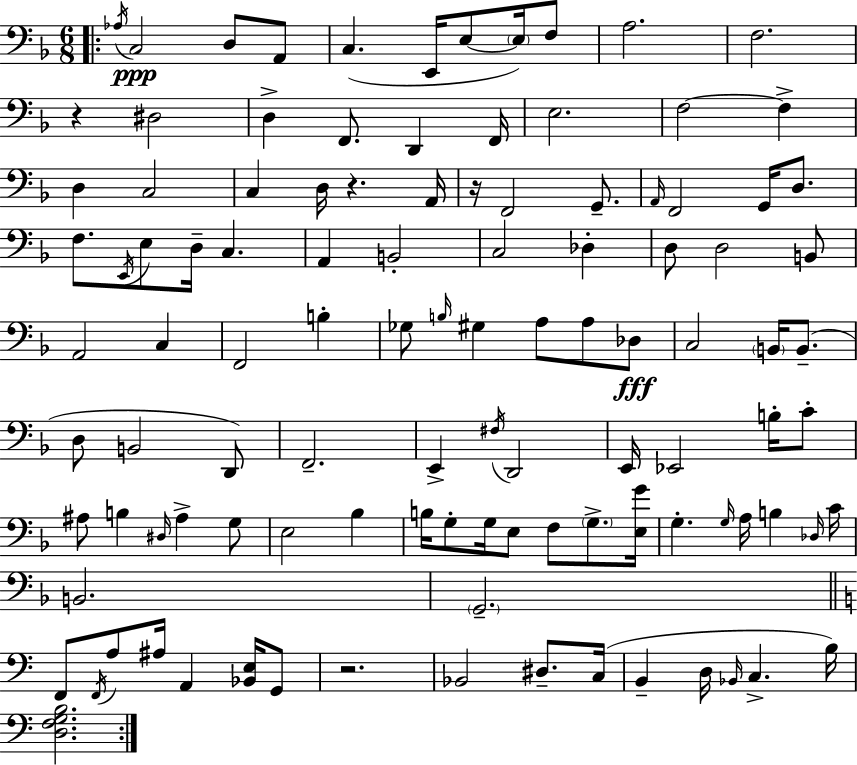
{Ab3/s} C3/h D3/e A2/e C3/q. E2/s E3/e E3/s F3/e A3/h. F3/h. R/q D#3/h D3/q F2/e. D2/q F2/s E3/h. F3/h F3/q D3/q C3/h C3/q D3/s R/q. A2/s R/s F2/h G2/e. {A2/s} F2/h G2/s D3/e. F3/e. {E2/s} E3/e D3/s C3/q. A2/q B2/h C3/h Db3/q D3/e D3/h B2/e A2/h C3/q F2/h B3/q Gb3/e {B3/s} G#3/q A3/e A3/e Db3/e C3/h B2/s B2/e. D3/e B2/h D2/e F2/h. E2/q {F#3/s} D2/h E2/s Eb2/h B3/s C4/e A#3/e B3/q {D#3/s} A#3/q G3/e E3/h Bb3/q B3/s G3/e G3/s E3/e F3/e G3/e. [E3,G4]/s G3/q. {G3/s} A3/s B3/q {Db3/s} C4/s B2/h. G2/h. F2/e {F2/s} A3/e A#3/s A2/q [Bb2,E3]/s G2/e R/h. Bb2/h D#3/e. C3/s B2/q D3/s {Bb2/s} C3/q. B3/s [D3,F3,G3,B3]/h.